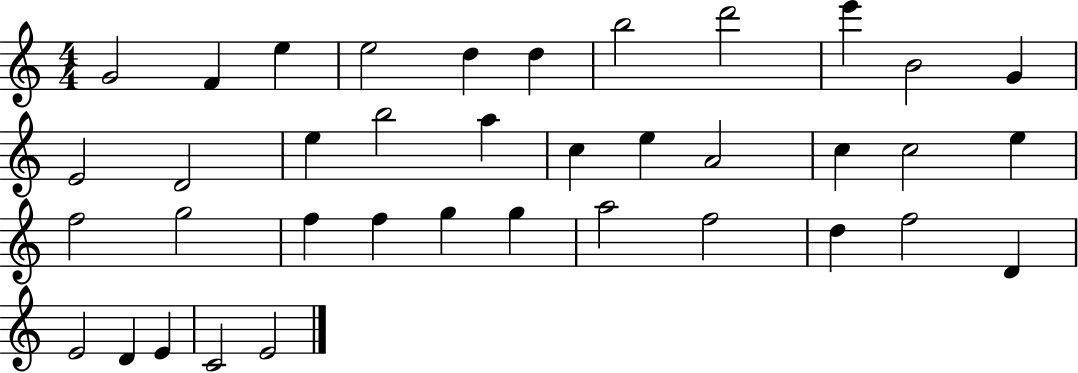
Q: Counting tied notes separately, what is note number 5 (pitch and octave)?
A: D5